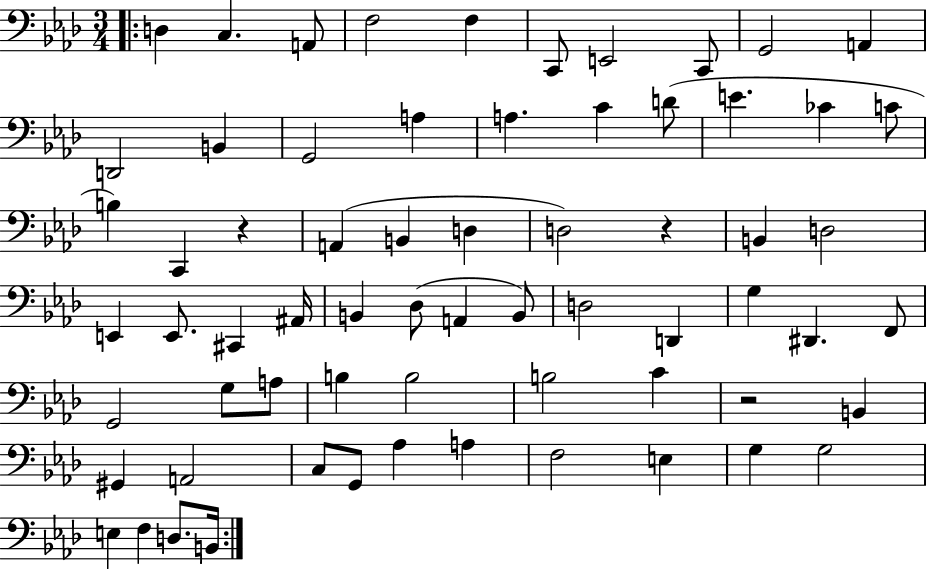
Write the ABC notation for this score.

X:1
T:
M:3/4
L:1/8
K:Ab clef=bass
|: =D,2 C,3 =A,, | F,4 F,2 | C,, =E,,4 C,, | G,,4 =A,,2 |
=D,,4 =B,,2 | G,,4 =A,2 | =A,3 C2 (=D | =E3 _C2 =C |
=B,2) C,,2 z2 | (=A,,2 =B,,2 =D,2 | =D,4) z2 | =B,,2 =D,4 |
=E,,2 =E,,3/2 ^C,,2 ^A,,/2 | =B,,2 (D, =A,,2 =B,,) | =D,4 =D,,2 | G,2 ^D,,3 F,, |
G,,4 G, =A, | =B,2 =B,4 | =B,4 C2 | z4 =B,,2 |
^G,,2 =A,,4 | C, G,, A,2 =A,2 | F,4 =E,2 | G,2 G,4 |
=E,2 F,2 =D,3/2 =B,,/2 :|